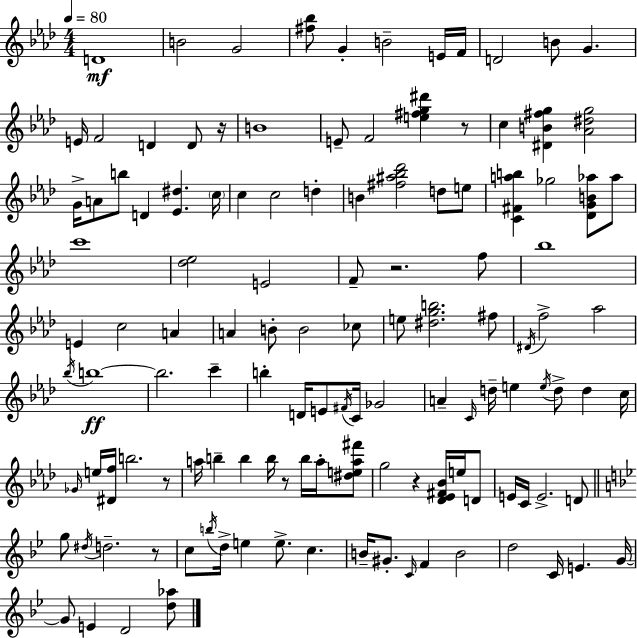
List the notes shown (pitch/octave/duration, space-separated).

D4/w B4/h G4/h [F#5,Bb5]/e G4/q B4/h E4/s F4/s D4/h B4/e G4/q. E4/s F4/h D4/q D4/e R/s B4/w E4/e F4/h [E5,F#5,G5,D#6]/q R/e C5/q [D#4,B4,F#5,G5]/q [Ab4,D#5,G5]/h G4/s A4/e B5/e D4/q [Eb4,D#5]/q. C5/s C5/q C5/h D5/q B4/q [F#5,A#5,Bb5,Db6]/h D5/e E5/e [C4,F#4,A5,B5]/q Gb5/h [Db4,G4,B4,Ab5]/e Ab5/e C6/w [Db5,Eb5]/h E4/h F4/e R/h. F5/e Bb5/w E4/q C5/h A4/q A4/q B4/e B4/h Cb5/e E5/e [D#5,G5,B5]/h. F#5/e {D#4/s} F5/h Ab5/h {Bb5/s} B5/w B5/h. C6/q B5/q D4/s E4/e {F#4/s} C4/s Gb4/h A4/q {C4/s} D5/s E5/q {E5/s} D5/e D5/q C5/s {Gb4/s} E5/s [D#4,F5]/s B5/h. R/e A5/s B5/q B5/q B5/s R/e B5/s A5/s [D#5,E5,A5,F#6]/e G5/h R/q [Db4,Eb4,F#4,Bb4]/s E5/s D4/e E4/s C4/s E4/h. D4/e G5/e {D#5/s} D5/h. R/e C5/e {B5/s} D5/s E5/q E5/e. C5/q. B4/s G#4/e. {C4/s} F4/q B4/h D5/h C4/s E4/q. G4/s G4/e E4/q D4/h [D5,Ab5]/e